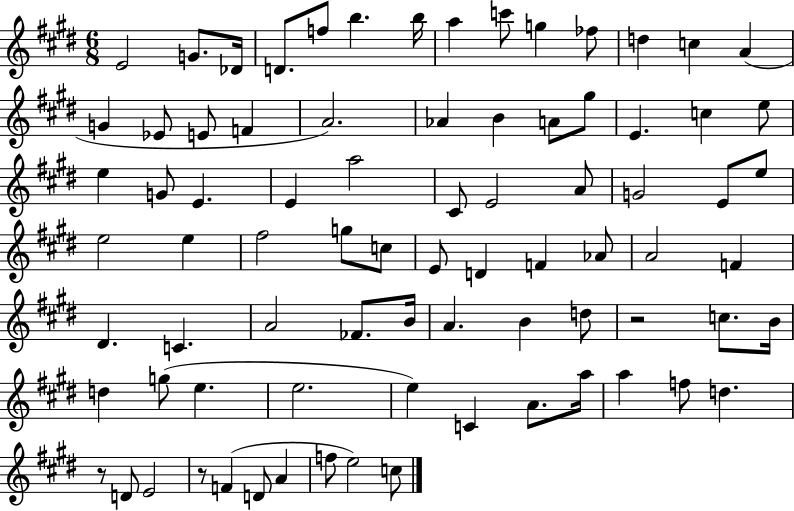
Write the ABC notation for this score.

X:1
T:
M:6/8
L:1/8
K:E
E4 =G3/2 _D/2 | =D3/2 =f b3 b/2 | a2 =c' =g2 _f | =d2 =c2 (A2 |
=G2 _E =E =F2 | A6) | _A2 B2 =A g | E3 =c2 e |
e2 =G E3 | E2 a4 | C E4 A | =G4 E e |
e4 e2 | f4 =g =c | E =D2 =F2 _A | A4 =F2 |
D3 =C3 | A4 _F3/2 B/2 | A3 B2 =d | z4 =c3/2 B/2 |
=d2 (=g e3 | e6 | e2) =C2 A3/2 a/2 | a2 =f =d3 |
z =D E4 | z (=F2 =D A2 | =f e4) =c |]